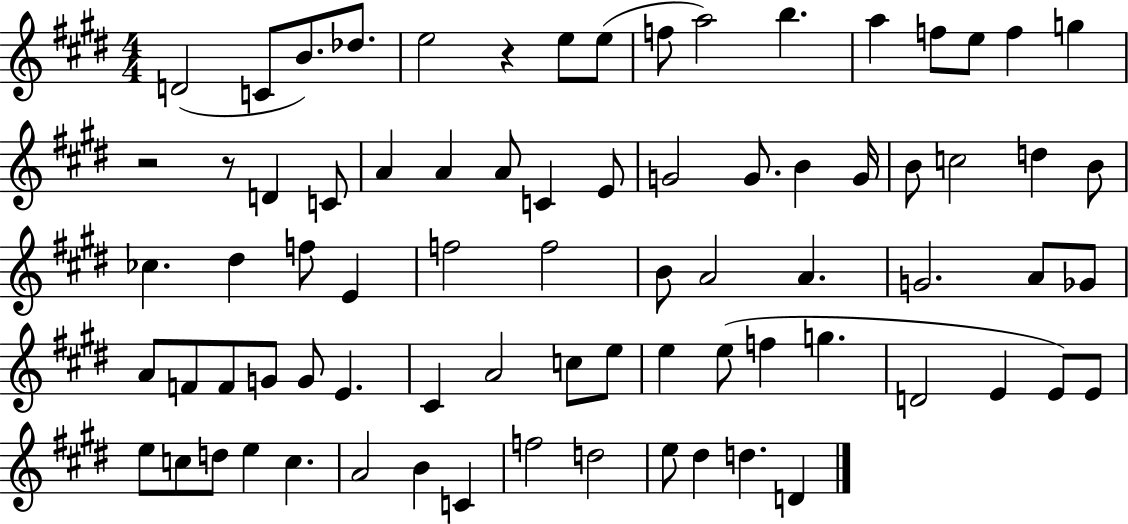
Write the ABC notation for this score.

X:1
T:
M:4/4
L:1/8
K:E
(=D4 =C B3/2) _d3/2 | e4 z2 e (e | =f a4) b3 | a2 =f e =f2 =g2 |
z4 z =D2 =C | A2 A2 A =C2 E | =G4 =G3/2 B2 =G/2 | B =c4 =d2 B |
_c3 d2 =f E2 | =f4 =f4 | B A4 A3 | =G6 A _G |
A =F =F =G =G E3 | C2 A4 =c e | e2 (e =f2 =g3 | =D4 E2 E) E |
e =c =d e2 =c3 | A4 B2 =C2 | =f4 =d4 | e d2 =d3 =D2 |]